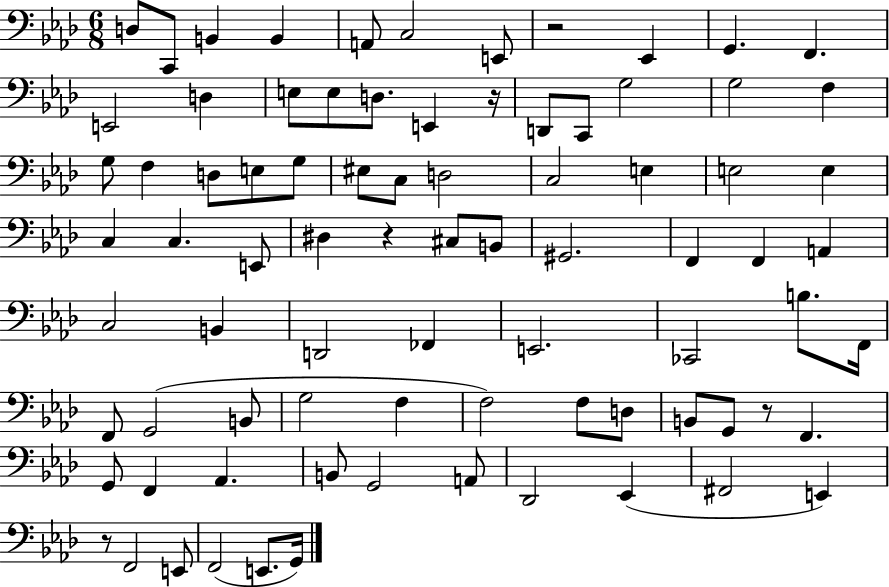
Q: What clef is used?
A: bass